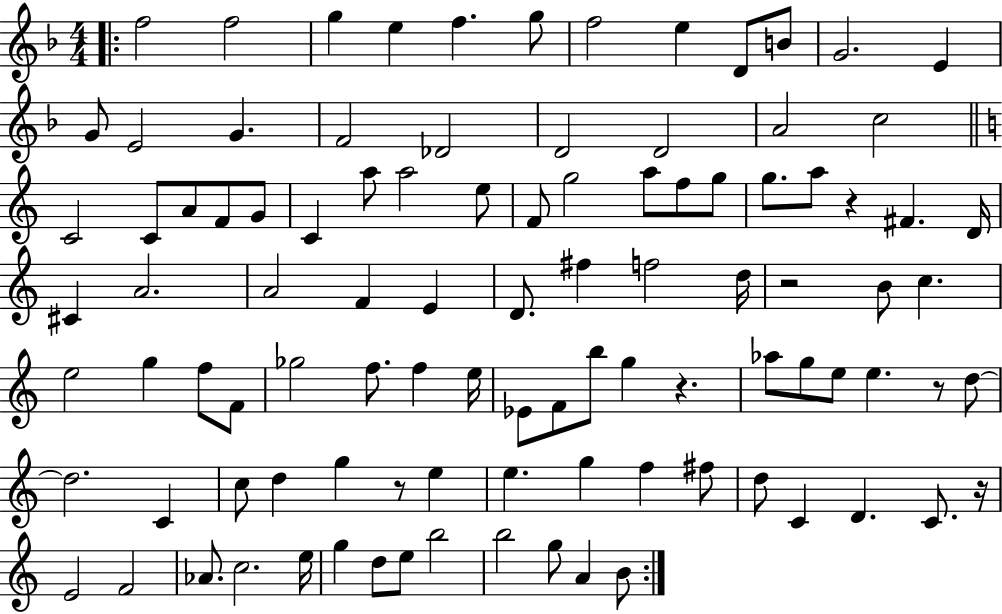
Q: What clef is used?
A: treble